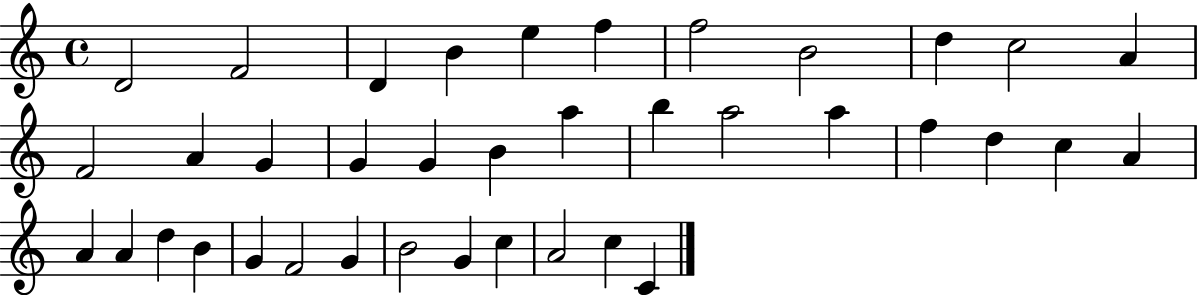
{
  \clef treble
  \time 4/4
  \defaultTimeSignature
  \key c \major
  d'2 f'2 | d'4 b'4 e''4 f''4 | f''2 b'2 | d''4 c''2 a'4 | \break f'2 a'4 g'4 | g'4 g'4 b'4 a''4 | b''4 a''2 a''4 | f''4 d''4 c''4 a'4 | \break a'4 a'4 d''4 b'4 | g'4 f'2 g'4 | b'2 g'4 c''4 | a'2 c''4 c'4 | \break \bar "|."
}